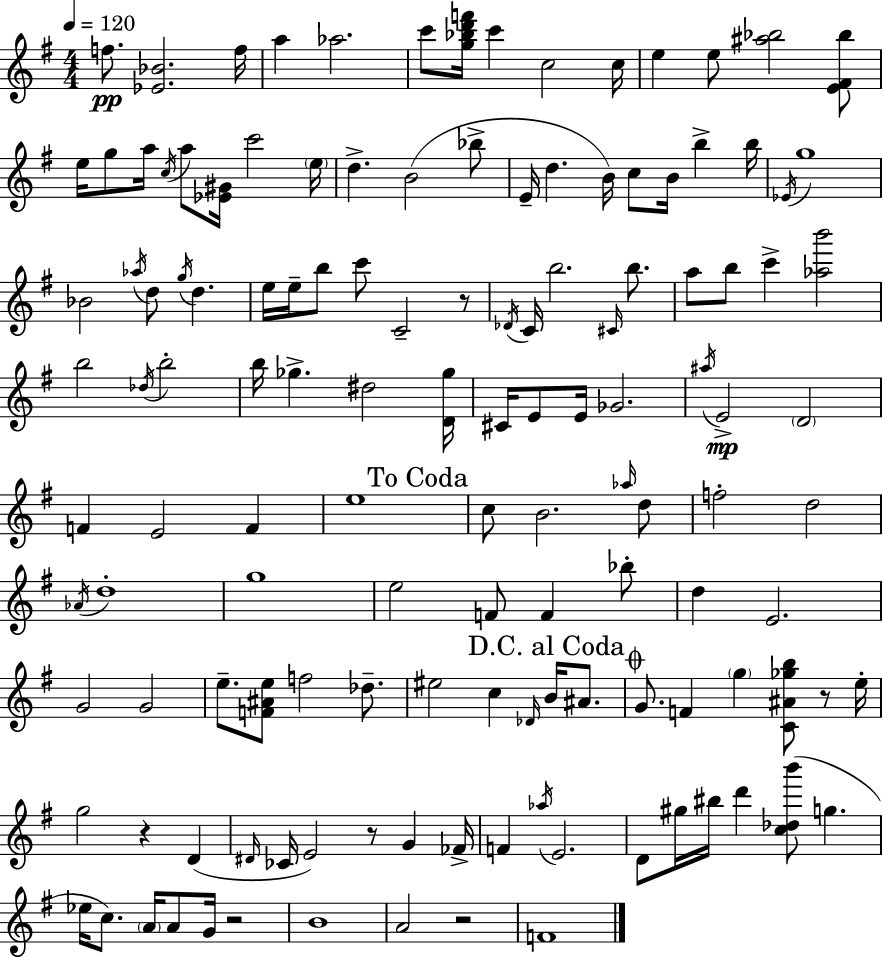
F5/e. [Eb4,Bb4]/h. F5/s A5/q Ab5/h. C6/e [G5,Bb5,D6,F6]/s C6/q C5/h C5/s E5/q E5/e [A#5,Bb5]/h [E4,F#4,Bb5]/e E5/s G5/e A5/s {C5/s} A5/e [Eb4,G#4]/s C6/h E5/s D5/q. B4/h Bb5/e E4/s D5/q. B4/s C5/e B4/s B5/q B5/s {Eb4/s} G5/w Bb4/h {Ab5/s} D5/e {G5/s} D5/q. E5/s E5/s B5/e C6/e C4/h R/e {Db4/s} C4/s B5/h. {C#4/s} B5/e. A5/e B5/e C6/q [Ab5,B6]/h B5/h {Db5/s} B5/h B5/s Gb5/q. D#5/h [D4,Gb5]/s C#4/s E4/e E4/s Gb4/h. {A#5/s} E4/h D4/h F4/q E4/h F4/q E5/w C5/e B4/h. {Ab5/s} D5/e F5/h D5/h {Ab4/s} D5/w G5/w E5/h F4/e F4/q Bb5/e D5/q E4/h. G4/h G4/h E5/e. [F4,A#4,E5]/e F5/h Db5/e. E#5/h C5/q {Db4/s} B4/s A#4/e. G4/e. F4/q G5/q [C4,A#4,Gb5,B5]/e R/e E5/s G5/h R/q D4/q {D#4/s} Cb4/s E4/h R/e G4/q Fb4/s F4/q {Ab5/s} E4/h. D4/e G#5/s B#5/s D6/q [C5,Db5,B6]/e G5/q. Eb5/s C5/e. A4/s A4/e G4/s R/h B4/w A4/h R/h F4/w